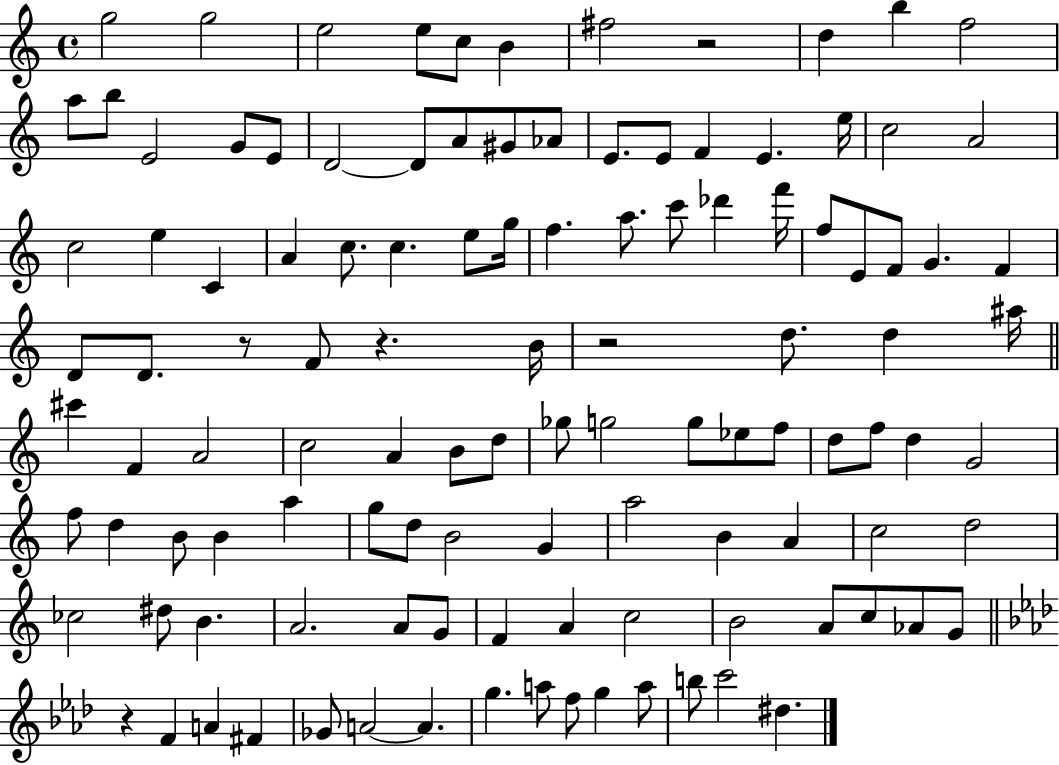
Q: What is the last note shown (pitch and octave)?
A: D#5